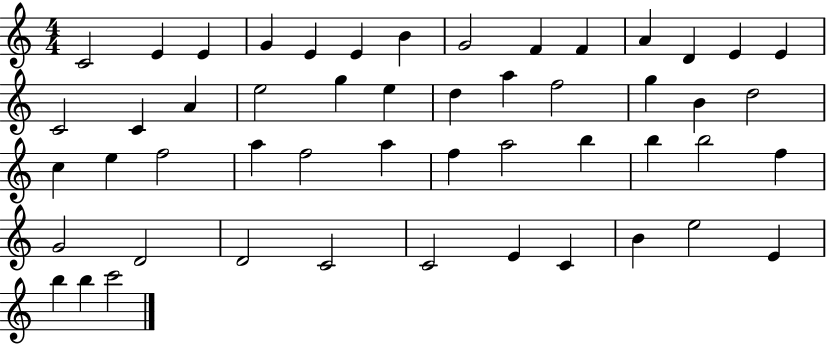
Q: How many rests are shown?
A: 0